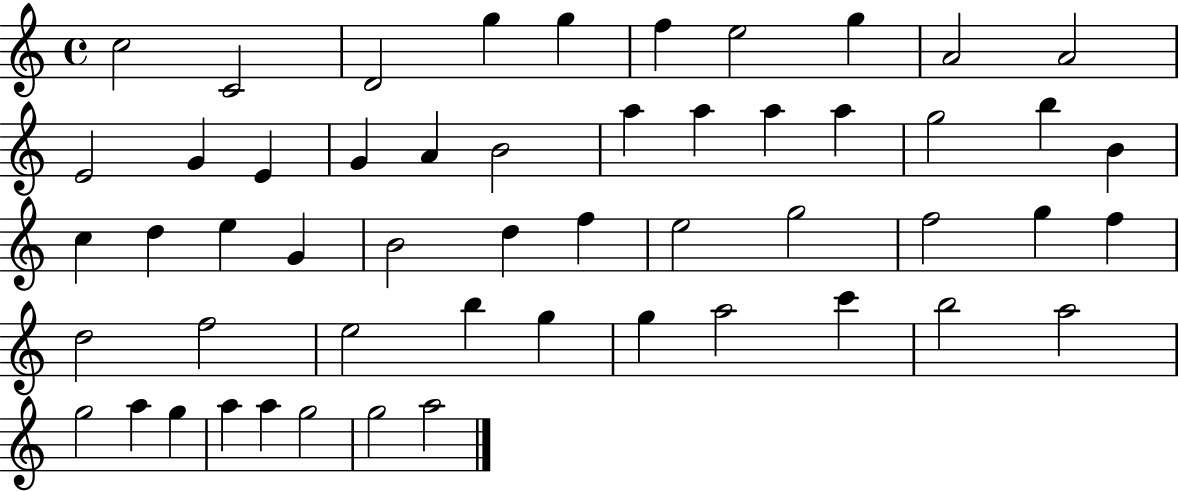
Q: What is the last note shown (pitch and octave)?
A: A5